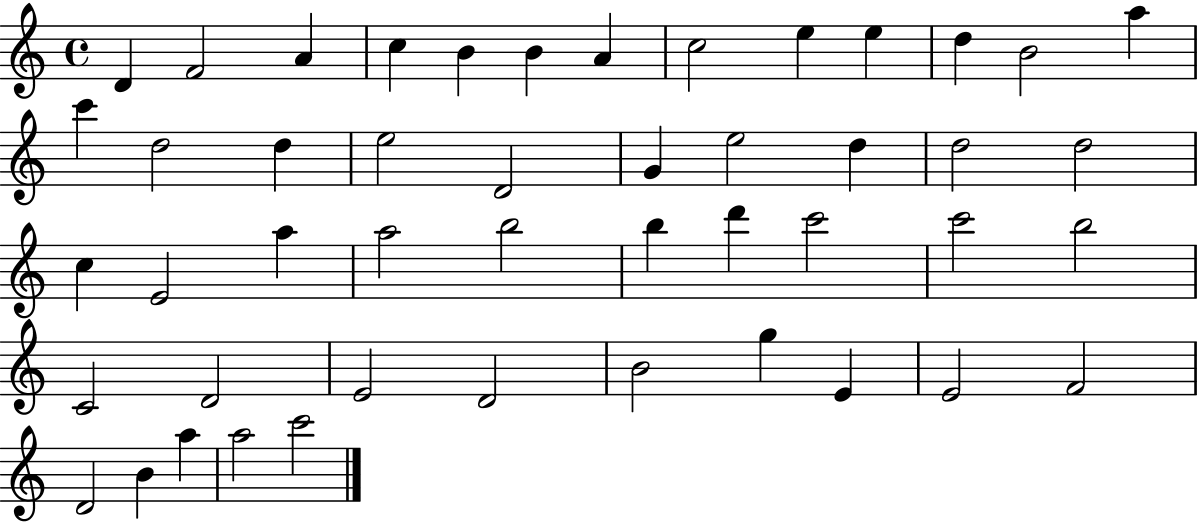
X:1
T:
M:C
L:1/8
K:C
D2 F4 A2 | c2 B2 B2 A2 | c4 e2 e2 | d2 B4 a2 |
c'2 d4 d2 | e4 D4 | G2 e4 d2 | d4 d4 |
c2 E4 a2 | a4 b4 | b2 d'2 c'4 | c'4 b4 |
C4 D4 | E4 D4 | B4 g2 E2 | E4 F4 |
D4 B2 a2 | a4 c'4 |]